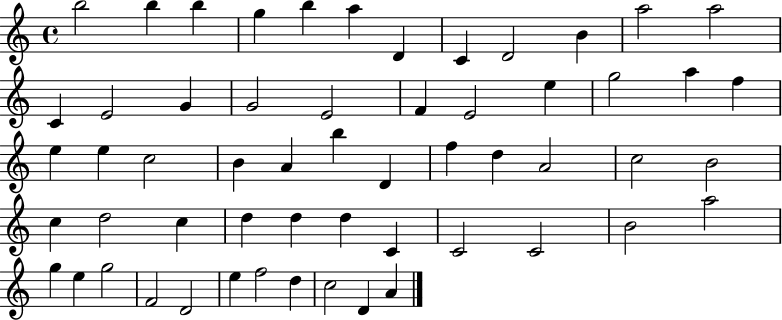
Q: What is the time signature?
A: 4/4